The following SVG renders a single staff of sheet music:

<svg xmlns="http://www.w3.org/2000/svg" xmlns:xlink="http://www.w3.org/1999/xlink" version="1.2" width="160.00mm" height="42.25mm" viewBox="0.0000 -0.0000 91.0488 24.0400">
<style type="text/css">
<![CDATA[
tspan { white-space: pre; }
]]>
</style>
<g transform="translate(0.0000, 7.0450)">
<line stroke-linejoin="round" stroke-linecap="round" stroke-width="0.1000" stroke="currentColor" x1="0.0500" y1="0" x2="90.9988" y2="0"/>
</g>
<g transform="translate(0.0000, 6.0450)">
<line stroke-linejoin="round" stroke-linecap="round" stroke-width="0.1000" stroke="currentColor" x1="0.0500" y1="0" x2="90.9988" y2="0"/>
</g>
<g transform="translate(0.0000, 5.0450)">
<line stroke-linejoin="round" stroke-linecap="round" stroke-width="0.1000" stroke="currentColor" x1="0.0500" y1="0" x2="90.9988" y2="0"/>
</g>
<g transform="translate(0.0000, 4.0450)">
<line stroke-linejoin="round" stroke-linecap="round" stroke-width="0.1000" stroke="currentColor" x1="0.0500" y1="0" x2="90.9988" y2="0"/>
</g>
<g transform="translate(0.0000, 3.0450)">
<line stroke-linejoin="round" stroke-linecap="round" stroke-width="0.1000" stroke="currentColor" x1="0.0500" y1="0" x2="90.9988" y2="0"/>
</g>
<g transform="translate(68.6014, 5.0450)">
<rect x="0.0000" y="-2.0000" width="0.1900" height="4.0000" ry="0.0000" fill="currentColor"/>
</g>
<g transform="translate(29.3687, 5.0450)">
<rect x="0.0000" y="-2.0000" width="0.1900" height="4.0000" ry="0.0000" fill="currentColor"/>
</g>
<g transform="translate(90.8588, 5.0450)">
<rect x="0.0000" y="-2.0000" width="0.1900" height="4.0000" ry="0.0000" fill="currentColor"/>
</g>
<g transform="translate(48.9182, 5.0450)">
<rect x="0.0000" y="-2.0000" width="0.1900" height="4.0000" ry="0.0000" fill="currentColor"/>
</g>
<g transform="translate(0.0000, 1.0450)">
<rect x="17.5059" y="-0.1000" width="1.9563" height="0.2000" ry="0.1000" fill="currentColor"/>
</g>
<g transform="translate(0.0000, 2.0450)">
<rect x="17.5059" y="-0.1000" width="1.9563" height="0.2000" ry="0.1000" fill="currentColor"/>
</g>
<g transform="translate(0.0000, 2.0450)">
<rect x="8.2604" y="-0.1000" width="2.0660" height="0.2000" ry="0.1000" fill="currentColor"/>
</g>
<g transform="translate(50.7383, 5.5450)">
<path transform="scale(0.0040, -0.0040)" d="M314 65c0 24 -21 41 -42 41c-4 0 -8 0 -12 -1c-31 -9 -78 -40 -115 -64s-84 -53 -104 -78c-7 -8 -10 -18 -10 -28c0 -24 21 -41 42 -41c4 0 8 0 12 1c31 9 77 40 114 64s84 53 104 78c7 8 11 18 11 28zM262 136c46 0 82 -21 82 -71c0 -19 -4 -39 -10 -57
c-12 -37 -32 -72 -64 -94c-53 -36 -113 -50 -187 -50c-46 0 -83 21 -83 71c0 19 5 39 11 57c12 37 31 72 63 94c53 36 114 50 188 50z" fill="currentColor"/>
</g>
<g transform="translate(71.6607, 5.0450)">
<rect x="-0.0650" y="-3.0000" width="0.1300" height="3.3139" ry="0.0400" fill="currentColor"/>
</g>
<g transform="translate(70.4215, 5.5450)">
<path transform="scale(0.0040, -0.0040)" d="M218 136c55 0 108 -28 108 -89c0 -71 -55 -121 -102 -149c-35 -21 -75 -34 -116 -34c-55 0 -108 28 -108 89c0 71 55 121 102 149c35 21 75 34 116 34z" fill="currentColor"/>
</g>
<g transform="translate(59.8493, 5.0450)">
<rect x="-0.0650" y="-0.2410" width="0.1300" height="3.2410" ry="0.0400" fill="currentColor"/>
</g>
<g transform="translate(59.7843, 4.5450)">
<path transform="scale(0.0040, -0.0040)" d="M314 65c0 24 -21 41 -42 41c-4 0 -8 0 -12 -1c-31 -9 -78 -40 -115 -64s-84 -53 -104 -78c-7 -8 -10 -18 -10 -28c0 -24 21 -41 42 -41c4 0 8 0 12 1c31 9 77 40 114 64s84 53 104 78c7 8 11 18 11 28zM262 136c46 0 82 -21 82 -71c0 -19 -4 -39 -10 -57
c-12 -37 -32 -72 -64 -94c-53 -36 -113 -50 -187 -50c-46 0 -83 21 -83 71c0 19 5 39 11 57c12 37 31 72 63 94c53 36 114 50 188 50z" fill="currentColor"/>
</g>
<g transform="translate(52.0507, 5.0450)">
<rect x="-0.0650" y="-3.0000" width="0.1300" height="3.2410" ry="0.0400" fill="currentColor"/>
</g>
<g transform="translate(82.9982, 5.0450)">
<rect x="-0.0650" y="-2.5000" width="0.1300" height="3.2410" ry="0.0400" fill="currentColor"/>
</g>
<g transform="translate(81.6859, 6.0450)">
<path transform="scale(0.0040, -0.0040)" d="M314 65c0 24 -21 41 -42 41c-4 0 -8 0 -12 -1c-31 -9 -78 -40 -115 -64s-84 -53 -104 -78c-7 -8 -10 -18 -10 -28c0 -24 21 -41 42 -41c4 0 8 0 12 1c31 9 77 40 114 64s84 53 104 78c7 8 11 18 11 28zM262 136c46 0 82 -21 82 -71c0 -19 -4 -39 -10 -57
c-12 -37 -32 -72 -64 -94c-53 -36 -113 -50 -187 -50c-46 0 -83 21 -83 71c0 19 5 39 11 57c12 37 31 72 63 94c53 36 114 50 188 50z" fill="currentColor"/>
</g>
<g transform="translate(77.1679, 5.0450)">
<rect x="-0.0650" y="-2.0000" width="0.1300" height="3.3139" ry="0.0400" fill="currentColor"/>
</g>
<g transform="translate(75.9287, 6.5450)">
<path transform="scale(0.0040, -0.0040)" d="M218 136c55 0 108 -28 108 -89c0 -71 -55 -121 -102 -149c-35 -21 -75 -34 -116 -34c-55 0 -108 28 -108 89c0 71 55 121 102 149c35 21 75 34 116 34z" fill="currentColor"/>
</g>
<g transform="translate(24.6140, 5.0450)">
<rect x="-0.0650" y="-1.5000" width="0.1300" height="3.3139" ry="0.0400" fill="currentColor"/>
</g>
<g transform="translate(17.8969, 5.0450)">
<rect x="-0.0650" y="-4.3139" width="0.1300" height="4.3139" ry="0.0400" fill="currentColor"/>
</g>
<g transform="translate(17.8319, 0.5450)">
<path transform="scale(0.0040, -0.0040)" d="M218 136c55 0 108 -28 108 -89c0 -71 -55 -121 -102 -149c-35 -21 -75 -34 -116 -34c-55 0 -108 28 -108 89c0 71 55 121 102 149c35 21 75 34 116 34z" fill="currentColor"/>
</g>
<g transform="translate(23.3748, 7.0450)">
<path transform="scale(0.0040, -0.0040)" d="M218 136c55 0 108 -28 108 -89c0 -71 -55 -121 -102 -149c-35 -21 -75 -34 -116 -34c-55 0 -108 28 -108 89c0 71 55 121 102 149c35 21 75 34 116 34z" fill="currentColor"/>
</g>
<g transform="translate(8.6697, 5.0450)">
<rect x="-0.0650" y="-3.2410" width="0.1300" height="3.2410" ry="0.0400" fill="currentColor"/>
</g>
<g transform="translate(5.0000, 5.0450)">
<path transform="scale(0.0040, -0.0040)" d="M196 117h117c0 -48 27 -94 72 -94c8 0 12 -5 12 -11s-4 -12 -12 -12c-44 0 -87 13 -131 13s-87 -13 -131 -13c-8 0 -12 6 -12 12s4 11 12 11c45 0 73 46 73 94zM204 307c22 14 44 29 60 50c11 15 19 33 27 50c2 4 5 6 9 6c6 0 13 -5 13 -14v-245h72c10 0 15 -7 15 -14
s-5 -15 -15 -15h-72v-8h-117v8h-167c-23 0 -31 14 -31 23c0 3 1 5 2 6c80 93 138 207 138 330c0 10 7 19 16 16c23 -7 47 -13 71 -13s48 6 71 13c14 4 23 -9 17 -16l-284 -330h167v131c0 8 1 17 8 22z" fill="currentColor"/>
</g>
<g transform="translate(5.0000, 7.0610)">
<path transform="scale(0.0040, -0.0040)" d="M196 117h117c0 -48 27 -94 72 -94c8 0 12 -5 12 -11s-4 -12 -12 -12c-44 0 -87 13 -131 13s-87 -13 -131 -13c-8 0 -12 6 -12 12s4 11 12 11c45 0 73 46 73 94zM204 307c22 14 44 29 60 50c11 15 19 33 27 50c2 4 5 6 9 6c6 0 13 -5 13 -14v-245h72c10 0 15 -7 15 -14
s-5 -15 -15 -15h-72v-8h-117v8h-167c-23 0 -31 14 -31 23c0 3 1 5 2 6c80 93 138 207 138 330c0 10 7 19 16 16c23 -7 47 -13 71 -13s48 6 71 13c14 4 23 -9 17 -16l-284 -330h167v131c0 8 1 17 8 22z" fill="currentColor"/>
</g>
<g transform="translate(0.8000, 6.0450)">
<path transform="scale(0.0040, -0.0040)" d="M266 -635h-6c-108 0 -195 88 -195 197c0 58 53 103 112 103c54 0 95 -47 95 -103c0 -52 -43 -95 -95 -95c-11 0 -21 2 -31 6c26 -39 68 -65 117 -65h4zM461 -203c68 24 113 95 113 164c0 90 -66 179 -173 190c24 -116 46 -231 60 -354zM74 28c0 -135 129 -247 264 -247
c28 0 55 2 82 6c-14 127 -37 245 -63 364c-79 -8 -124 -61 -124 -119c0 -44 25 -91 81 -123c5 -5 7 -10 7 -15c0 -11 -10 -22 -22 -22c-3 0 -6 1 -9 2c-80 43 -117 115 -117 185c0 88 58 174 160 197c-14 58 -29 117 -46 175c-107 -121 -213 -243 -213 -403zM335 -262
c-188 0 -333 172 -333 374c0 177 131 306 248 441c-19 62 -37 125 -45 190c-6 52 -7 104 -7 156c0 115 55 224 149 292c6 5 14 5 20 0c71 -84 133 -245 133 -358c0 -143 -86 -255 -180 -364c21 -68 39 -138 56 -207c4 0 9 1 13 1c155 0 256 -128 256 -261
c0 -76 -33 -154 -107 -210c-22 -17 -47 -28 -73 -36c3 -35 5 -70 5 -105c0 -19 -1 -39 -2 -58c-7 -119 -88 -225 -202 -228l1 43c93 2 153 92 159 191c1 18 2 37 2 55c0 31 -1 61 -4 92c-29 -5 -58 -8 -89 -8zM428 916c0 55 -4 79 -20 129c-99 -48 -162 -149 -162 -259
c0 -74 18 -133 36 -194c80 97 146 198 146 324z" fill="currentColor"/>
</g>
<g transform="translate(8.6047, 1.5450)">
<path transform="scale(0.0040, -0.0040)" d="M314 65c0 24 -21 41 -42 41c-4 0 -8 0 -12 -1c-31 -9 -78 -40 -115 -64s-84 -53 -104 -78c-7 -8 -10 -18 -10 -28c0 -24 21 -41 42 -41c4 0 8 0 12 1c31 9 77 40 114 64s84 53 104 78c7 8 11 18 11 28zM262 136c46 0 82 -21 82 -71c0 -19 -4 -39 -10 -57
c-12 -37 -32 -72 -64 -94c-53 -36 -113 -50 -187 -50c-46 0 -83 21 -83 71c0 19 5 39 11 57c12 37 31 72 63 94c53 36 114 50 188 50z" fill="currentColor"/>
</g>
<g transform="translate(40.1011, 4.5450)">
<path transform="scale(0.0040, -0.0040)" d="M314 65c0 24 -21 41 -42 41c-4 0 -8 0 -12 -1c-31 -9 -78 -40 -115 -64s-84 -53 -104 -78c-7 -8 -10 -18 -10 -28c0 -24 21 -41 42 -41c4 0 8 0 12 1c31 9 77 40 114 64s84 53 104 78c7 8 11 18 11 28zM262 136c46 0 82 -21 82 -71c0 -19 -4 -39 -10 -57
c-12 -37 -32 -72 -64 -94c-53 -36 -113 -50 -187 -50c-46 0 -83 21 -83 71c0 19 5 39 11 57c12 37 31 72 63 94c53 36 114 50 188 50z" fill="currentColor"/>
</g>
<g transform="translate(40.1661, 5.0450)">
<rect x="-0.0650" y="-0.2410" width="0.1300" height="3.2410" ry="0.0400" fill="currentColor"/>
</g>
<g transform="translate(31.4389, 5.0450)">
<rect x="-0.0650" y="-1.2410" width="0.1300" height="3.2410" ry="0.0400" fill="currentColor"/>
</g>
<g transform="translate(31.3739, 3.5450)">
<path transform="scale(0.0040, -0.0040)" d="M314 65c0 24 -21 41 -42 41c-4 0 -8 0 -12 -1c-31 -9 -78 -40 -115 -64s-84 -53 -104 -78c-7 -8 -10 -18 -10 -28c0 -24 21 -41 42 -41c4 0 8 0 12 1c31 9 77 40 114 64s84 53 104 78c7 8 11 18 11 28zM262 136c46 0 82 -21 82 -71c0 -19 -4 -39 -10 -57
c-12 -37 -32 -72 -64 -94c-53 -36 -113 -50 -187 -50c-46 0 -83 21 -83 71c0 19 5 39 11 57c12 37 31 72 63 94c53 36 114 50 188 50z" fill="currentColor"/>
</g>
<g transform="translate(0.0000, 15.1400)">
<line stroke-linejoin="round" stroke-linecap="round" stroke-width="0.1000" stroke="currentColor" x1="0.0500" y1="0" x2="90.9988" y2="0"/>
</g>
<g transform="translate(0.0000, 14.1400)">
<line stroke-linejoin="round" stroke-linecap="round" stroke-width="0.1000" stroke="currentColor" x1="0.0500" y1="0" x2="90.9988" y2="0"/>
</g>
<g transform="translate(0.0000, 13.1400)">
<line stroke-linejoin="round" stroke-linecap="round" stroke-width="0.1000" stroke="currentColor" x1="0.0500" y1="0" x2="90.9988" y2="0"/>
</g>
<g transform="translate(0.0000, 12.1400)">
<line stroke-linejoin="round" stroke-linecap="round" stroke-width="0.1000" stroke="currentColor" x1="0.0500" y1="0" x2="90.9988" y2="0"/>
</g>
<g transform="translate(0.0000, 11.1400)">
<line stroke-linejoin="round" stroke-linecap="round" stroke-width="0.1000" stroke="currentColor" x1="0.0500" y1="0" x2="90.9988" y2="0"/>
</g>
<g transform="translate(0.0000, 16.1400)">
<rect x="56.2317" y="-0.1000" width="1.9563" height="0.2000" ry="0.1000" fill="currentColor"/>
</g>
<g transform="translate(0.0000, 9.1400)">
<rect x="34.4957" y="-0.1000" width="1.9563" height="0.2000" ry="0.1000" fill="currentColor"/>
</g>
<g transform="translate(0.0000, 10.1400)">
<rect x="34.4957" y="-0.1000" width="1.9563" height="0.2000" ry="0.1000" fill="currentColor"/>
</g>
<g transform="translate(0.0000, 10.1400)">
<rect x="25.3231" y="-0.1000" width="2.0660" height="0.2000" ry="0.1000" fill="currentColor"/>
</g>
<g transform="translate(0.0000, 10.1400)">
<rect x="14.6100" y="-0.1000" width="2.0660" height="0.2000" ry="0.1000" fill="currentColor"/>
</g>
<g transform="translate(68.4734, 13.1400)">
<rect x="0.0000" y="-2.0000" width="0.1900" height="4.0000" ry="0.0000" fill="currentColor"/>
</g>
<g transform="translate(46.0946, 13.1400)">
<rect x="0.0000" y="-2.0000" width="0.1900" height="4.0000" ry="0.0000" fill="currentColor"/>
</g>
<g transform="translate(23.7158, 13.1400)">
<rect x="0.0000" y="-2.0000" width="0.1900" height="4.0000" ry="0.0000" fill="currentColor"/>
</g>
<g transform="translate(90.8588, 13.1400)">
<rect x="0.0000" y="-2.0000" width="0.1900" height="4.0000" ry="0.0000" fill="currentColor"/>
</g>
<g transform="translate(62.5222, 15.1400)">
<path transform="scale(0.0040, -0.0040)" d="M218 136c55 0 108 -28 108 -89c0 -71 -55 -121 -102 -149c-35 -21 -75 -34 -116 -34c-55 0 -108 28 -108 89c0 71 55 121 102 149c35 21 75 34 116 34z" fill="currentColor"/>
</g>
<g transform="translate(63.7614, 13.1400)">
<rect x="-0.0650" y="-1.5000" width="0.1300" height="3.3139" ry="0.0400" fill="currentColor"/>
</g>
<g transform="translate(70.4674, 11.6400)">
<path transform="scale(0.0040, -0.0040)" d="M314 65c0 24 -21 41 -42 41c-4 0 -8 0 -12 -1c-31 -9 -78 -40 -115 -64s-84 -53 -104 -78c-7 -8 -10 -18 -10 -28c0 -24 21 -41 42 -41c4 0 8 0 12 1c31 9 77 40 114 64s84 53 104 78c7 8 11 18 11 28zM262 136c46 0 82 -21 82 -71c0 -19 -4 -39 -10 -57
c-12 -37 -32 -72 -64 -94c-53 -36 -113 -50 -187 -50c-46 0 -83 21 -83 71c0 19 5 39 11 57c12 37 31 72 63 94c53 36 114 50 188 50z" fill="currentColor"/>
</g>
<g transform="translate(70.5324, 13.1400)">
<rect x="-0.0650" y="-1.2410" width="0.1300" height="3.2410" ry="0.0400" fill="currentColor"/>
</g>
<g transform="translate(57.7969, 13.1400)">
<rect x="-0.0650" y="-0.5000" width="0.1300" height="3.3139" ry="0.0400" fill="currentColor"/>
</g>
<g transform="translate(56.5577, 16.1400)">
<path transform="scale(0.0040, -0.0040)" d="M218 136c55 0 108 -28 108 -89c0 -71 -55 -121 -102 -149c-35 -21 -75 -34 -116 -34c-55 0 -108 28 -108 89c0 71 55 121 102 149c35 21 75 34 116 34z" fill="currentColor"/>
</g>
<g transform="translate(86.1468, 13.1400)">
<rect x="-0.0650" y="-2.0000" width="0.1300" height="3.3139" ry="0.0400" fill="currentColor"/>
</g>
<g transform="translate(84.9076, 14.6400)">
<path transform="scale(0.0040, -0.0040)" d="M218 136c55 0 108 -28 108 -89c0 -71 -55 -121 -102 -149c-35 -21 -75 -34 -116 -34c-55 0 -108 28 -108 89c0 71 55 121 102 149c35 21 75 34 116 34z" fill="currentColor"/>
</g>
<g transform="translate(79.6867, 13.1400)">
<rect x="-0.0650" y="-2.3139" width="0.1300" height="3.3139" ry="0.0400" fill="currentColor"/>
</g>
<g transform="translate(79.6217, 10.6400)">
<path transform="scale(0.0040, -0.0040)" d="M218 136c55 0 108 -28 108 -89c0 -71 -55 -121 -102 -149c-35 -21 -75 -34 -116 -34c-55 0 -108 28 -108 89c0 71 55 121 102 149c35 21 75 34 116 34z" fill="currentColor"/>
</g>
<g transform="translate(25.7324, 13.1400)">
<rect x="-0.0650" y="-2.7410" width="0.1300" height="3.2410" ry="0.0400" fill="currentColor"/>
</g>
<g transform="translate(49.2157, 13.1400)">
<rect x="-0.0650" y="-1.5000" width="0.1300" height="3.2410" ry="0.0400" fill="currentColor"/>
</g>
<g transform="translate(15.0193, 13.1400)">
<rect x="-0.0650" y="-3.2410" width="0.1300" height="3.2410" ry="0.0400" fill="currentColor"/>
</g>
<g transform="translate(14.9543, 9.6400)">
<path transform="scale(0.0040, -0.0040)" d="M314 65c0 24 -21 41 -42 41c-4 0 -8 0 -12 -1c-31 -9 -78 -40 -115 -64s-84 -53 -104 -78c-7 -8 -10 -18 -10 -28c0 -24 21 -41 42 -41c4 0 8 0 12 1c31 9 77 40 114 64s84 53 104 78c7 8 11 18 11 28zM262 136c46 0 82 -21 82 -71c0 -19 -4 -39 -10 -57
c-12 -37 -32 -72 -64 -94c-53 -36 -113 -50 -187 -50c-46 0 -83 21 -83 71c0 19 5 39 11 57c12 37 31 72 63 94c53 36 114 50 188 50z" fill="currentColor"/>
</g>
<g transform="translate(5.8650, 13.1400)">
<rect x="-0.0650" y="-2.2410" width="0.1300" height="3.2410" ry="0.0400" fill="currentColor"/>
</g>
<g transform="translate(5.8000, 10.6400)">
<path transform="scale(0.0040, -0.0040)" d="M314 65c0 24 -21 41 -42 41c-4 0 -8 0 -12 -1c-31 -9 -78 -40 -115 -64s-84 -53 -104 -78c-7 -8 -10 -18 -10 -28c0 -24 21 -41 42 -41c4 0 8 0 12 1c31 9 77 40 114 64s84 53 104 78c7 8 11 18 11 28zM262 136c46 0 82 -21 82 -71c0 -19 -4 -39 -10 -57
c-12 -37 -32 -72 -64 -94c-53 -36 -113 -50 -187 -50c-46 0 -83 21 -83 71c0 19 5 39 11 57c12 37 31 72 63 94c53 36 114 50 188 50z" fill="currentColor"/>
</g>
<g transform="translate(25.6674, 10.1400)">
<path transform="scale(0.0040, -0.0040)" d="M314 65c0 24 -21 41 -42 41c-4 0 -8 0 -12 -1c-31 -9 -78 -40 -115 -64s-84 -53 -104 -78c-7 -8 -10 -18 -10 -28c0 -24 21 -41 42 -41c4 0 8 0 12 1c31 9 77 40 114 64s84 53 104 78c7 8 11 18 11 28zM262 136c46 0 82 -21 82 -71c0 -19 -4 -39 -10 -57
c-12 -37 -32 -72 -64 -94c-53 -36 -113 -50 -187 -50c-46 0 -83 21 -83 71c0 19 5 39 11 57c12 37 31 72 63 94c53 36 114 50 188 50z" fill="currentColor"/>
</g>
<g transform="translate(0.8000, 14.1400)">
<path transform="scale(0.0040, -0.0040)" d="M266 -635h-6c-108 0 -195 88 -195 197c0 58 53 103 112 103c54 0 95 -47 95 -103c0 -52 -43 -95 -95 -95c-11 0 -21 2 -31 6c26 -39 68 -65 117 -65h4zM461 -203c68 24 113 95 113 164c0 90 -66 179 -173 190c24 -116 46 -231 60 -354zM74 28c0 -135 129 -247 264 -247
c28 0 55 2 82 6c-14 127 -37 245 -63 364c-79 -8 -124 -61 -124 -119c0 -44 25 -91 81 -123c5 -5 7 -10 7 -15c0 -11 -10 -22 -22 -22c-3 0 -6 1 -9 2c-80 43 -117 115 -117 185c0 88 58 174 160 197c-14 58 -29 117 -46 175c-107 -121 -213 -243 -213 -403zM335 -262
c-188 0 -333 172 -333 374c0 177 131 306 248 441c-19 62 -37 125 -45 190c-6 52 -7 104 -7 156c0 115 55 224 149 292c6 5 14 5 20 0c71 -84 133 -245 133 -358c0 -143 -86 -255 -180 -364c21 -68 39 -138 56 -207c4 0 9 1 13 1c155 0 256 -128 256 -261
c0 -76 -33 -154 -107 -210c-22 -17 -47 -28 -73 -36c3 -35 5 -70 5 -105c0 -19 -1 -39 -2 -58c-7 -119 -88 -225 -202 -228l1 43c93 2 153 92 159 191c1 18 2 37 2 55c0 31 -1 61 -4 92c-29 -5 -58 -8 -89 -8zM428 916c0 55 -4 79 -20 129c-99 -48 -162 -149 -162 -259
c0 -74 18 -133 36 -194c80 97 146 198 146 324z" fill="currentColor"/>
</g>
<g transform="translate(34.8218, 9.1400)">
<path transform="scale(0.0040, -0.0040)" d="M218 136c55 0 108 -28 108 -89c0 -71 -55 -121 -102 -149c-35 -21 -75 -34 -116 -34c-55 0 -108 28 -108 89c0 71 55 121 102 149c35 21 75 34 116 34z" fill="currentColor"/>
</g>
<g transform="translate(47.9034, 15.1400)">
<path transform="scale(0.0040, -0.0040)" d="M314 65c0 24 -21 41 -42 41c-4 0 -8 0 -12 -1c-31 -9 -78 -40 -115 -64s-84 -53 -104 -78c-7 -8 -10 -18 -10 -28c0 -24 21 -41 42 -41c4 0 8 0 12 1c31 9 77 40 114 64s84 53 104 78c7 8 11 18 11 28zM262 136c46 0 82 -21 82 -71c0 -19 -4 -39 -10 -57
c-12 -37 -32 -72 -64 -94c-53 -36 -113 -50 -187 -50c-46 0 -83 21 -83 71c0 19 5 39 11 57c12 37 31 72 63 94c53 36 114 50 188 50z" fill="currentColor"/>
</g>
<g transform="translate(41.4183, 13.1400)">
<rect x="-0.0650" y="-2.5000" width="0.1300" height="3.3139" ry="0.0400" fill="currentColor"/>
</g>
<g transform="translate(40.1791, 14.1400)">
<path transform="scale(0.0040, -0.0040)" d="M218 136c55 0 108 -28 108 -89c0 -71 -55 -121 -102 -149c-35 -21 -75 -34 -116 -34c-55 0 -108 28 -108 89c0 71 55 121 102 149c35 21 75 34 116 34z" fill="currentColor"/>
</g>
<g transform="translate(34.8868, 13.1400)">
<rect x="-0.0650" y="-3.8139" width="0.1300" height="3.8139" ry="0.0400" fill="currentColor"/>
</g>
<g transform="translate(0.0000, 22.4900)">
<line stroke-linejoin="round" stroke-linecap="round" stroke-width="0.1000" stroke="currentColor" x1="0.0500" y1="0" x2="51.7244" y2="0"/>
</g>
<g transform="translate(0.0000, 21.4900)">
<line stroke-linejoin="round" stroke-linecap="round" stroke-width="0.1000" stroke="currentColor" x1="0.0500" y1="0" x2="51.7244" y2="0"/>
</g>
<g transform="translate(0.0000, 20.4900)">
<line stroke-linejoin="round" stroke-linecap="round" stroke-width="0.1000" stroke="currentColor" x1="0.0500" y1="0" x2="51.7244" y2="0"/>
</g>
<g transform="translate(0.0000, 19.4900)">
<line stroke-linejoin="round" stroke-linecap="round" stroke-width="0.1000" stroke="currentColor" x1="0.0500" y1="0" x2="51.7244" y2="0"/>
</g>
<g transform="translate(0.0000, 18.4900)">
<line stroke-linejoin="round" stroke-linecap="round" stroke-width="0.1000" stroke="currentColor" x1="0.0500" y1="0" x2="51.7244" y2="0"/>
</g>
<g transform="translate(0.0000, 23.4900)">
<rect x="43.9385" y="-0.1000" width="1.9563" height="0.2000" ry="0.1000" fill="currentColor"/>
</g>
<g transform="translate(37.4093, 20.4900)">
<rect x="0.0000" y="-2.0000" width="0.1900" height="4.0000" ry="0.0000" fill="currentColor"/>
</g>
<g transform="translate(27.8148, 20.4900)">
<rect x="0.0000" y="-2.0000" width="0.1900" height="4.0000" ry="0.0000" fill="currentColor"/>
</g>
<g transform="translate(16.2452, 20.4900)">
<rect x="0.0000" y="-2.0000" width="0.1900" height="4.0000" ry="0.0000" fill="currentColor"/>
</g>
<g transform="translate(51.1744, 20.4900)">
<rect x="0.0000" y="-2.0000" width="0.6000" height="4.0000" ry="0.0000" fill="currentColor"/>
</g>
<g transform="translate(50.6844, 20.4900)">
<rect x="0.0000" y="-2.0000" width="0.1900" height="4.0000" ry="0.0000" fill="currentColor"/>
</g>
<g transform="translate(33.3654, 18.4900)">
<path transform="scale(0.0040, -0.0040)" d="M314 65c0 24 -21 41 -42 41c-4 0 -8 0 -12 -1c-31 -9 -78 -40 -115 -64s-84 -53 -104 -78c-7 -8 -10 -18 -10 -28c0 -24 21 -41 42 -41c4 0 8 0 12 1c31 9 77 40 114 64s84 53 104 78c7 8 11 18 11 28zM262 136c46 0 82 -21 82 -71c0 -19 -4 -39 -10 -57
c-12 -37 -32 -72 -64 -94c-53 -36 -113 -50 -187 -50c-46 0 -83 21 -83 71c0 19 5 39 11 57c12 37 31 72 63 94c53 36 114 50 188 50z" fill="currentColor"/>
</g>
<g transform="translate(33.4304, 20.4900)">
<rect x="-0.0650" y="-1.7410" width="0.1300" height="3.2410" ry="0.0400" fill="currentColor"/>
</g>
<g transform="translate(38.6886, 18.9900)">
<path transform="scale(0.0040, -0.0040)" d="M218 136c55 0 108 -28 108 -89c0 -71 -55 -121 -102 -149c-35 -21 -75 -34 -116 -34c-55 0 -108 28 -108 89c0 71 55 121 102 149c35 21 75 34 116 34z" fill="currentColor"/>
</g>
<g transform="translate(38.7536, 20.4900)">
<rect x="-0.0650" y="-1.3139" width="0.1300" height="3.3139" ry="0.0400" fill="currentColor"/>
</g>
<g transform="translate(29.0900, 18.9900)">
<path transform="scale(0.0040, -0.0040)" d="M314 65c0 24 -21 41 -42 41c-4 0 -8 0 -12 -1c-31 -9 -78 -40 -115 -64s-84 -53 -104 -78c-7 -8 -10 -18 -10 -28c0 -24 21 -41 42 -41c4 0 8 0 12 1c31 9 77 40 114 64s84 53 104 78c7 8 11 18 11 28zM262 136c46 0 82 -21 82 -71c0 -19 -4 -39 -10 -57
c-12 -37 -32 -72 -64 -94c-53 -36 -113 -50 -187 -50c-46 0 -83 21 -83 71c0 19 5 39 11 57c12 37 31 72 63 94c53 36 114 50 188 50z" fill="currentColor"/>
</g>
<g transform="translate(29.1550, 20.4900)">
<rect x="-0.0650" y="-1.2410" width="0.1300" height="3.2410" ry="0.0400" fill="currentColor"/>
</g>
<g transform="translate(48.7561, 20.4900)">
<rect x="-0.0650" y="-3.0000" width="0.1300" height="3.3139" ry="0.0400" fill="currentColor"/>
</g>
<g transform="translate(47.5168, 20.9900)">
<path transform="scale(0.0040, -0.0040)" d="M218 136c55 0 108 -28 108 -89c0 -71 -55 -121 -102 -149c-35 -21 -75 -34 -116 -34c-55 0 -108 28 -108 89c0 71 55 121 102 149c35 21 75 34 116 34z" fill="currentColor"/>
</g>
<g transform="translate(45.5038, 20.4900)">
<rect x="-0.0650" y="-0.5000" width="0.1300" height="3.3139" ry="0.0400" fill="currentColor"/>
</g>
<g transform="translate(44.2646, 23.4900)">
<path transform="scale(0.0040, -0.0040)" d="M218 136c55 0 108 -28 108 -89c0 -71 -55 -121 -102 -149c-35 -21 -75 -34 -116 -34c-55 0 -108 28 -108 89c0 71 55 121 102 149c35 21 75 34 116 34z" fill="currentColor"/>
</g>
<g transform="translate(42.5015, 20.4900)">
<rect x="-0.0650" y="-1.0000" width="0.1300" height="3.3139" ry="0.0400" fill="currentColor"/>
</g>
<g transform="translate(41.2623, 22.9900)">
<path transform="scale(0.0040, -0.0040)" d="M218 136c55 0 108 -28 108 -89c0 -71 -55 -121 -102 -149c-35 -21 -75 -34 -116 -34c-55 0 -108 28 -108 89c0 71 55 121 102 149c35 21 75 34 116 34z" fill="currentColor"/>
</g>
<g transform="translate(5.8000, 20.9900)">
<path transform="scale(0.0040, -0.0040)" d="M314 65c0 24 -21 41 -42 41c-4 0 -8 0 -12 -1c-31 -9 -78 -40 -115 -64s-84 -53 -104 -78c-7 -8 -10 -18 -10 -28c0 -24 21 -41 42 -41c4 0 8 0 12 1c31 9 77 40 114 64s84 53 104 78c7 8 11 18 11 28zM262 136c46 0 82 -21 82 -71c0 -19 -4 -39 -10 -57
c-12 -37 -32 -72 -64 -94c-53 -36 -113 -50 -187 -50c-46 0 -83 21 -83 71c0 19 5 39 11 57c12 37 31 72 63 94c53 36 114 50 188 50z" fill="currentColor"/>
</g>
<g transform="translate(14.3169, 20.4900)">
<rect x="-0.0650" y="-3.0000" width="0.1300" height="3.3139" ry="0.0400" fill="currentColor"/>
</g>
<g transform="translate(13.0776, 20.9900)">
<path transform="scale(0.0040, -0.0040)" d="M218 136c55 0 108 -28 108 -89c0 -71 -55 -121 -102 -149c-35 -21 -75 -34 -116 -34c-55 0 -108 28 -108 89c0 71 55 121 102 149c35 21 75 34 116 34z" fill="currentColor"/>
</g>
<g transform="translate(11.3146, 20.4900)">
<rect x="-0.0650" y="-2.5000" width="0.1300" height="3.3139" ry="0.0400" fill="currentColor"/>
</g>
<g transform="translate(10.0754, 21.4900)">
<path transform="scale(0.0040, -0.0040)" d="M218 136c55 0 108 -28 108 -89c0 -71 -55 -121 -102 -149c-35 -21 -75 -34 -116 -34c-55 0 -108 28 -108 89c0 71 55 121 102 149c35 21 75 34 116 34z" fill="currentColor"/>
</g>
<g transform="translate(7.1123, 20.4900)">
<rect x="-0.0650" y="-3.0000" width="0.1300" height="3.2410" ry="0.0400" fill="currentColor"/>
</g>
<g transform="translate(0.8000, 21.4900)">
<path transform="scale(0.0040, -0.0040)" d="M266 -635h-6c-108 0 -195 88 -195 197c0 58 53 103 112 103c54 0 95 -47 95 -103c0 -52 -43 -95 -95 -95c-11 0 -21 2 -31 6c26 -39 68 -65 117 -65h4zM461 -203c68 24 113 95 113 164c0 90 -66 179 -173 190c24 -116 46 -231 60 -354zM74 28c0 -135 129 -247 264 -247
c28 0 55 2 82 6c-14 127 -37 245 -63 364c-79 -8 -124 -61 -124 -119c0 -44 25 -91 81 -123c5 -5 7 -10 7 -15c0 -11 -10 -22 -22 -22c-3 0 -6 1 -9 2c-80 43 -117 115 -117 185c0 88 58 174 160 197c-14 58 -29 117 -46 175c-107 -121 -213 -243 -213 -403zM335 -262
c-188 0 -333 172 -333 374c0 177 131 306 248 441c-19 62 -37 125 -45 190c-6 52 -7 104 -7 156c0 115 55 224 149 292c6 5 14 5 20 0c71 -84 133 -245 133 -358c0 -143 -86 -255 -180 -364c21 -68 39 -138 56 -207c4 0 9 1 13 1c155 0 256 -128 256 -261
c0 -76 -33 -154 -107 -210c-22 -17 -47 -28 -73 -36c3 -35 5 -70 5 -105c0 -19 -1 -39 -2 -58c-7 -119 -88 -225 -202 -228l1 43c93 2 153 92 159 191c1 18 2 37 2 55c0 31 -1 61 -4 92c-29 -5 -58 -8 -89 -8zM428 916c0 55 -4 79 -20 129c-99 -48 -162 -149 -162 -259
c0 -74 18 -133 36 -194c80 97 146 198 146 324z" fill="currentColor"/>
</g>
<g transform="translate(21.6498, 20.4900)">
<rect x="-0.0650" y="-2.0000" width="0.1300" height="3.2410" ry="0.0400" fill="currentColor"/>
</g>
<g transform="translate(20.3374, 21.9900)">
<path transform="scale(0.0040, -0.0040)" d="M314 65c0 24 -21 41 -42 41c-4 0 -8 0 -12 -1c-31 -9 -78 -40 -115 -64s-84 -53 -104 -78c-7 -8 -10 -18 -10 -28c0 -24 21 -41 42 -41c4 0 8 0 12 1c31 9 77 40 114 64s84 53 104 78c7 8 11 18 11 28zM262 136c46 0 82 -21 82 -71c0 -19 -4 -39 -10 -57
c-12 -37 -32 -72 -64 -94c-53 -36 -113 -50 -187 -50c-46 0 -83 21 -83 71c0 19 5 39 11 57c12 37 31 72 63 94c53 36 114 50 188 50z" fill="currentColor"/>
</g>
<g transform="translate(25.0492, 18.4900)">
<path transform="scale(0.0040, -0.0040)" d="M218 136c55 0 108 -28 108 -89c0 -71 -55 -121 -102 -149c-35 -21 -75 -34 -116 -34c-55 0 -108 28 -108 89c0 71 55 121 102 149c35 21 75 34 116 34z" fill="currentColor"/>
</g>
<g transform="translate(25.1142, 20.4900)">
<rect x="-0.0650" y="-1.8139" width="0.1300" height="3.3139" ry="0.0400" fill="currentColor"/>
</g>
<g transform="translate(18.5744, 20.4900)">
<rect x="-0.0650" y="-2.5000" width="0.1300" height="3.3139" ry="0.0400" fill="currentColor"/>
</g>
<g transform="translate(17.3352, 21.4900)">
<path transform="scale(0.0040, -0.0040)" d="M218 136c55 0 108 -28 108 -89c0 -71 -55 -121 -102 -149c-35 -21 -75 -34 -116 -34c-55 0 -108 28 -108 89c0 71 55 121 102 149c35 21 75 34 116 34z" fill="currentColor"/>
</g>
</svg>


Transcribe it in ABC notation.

X:1
T:
M:4/4
L:1/8
K:C
b4 d'2 E2 | e4 c4 | A4 c4 | A2 F2 G4 |
g4 b4 | a4 c'2 G2 | E4 C2 E2 | e4 g2 F2 |
A4 G2 A2 | G2 F4 f2 | e4 f4 | e2 D2 C2 A2 |]